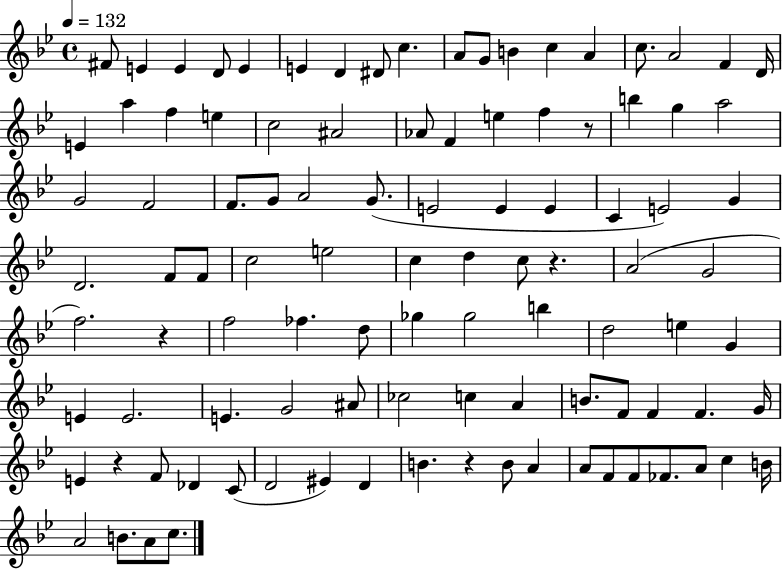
{
  \clef treble
  \time 4/4
  \defaultTimeSignature
  \key bes \major
  \tempo 4 = 132
  fis'8 e'4 e'4 d'8 e'4 | e'4 d'4 dis'8 c''4. | a'8 g'8 b'4 c''4 a'4 | c''8. a'2 f'4 d'16 | \break e'4 a''4 f''4 e''4 | c''2 ais'2 | aes'8 f'4 e''4 f''4 r8 | b''4 g''4 a''2 | \break g'2 f'2 | f'8. g'8 a'2 g'8.( | e'2 e'4 e'4 | c'4 e'2) g'4 | \break d'2. f'8 f'8 | c''2 e''2 | c''4 d''4 c''8 r4. | a'2( g'2 | \break f''2.) r4 | f''2 fes''4. d''8 | ges''4 ges''2 b''4 | d''2 e''4 g'4 | \break e'4 e'2. | e'4. g'2 ais'8 | ces''2 c''4 a'4 | b'8. f'8 f'4 f'4. g'16 | \break e'4 r4 f'8 des'4 c'8( | d'2 eis'4) d'4 | b'4. r4 b'8 a'4 | a'8 f'8 f'8 fes'8. a'8 c''4 b'16 | \break a'2 b'8. a'8 c''8. | \bar "|."
}